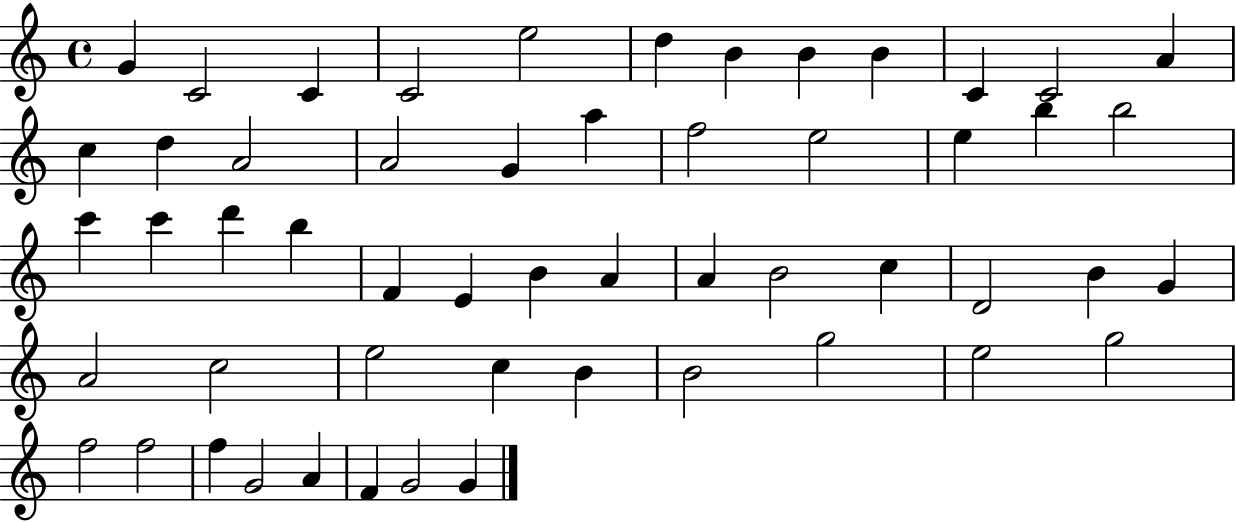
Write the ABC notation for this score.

X:1
T:
M:C
L:1/8
K:C
G2 C4 C2 | C4 e4 | d2 B2 B2 B2 | C2 C4 A2 |
c2 d2 A4 | A4 G2 a2 | f4 e4 | e2 b2 b4 |
c'2 c'2 d'2 b2 | F2 E2 B2 A2 | A2 B4 c2 | D4 B2 G2 |
A4 c4 | e4 c2 B2 | B4 g4 | e4 g4 |
f4 f4 | f2 G4 A2 | F2 G4 G2 |]